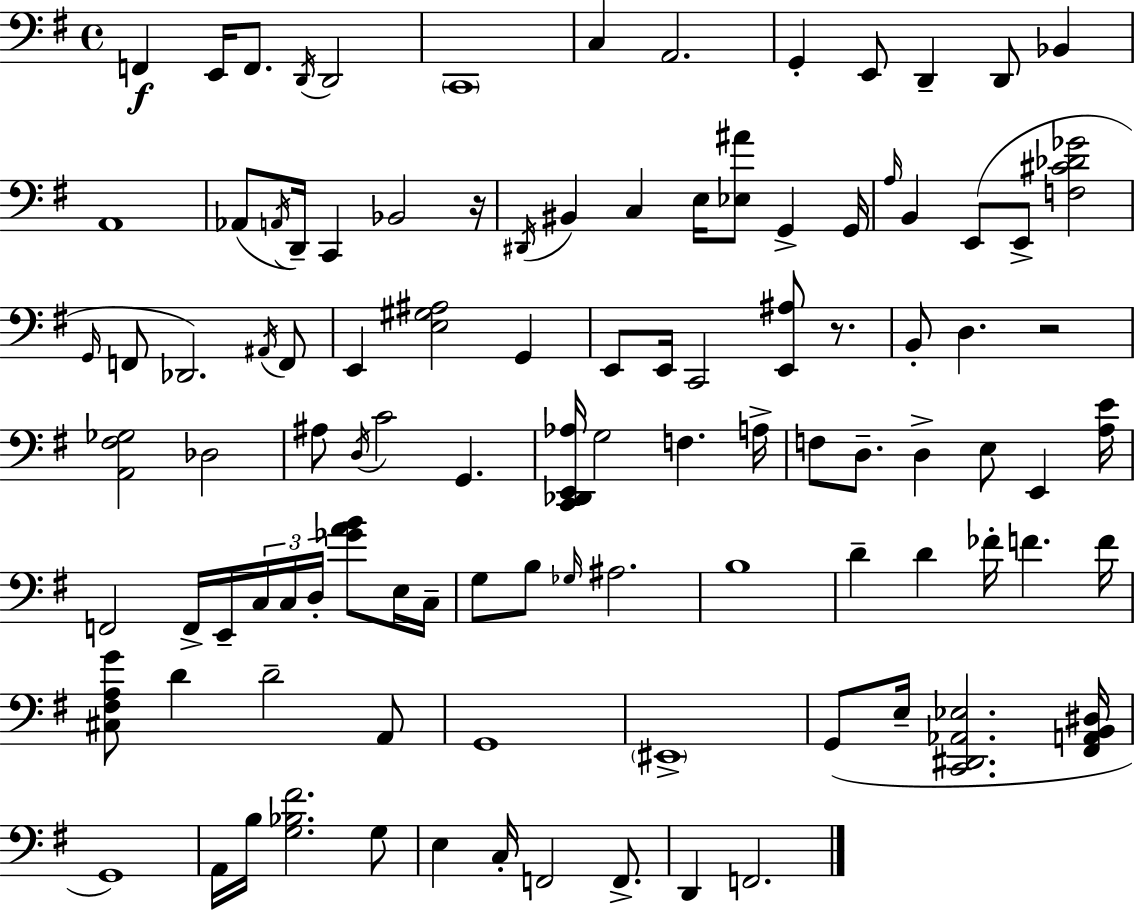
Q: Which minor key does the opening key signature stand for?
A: E minor